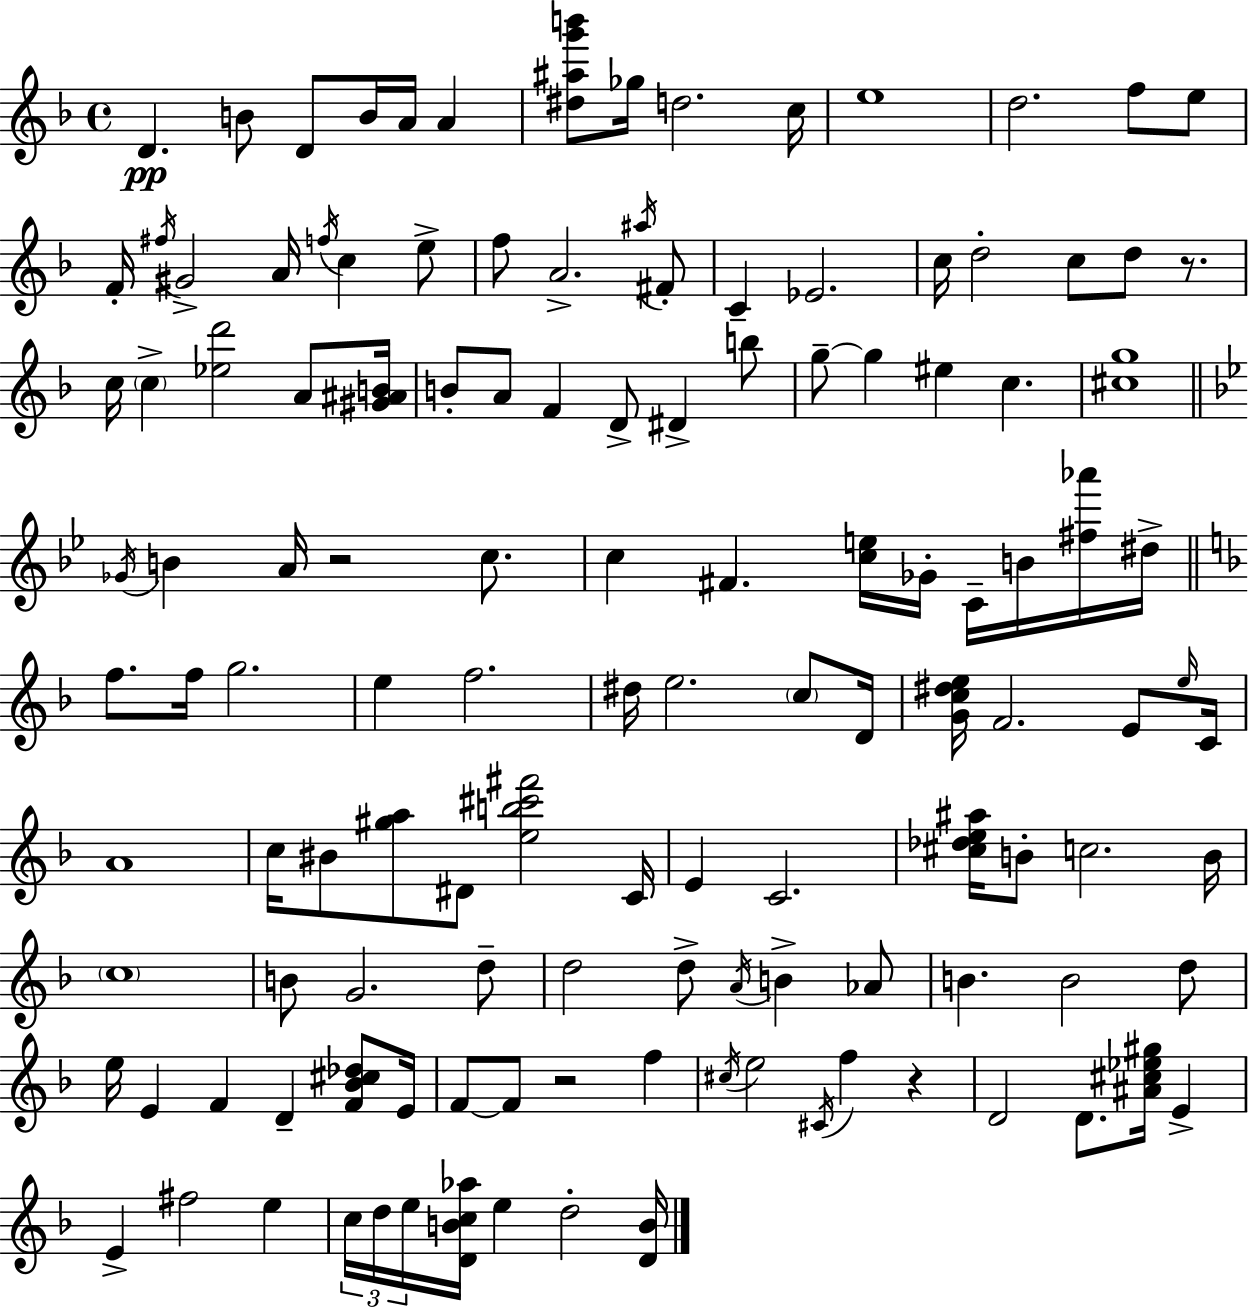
D4/q. B4/e D4/e B4/s A4/s A4/q [D#5,A#5,G6,B6]/e Gb5/s D5/h. C5/s E5/w D5/h. F5/e E5/e F4/s {F#5/s} G#4/h A4/s {F5/s} C5/q E5/e F5/e A4/h. {A#5/s} F#4/e C4/q Eb4/h. C5/s D5/h C5/e D5/e R/e. C5/s C5/q [Eb5,D6]/h A4/e [G#4,A#4,B4]/s B4/e A4/e F4/q D4/e D#4/q B5/e G5/e G5/q E#5/q C5/q. [C#5,G5]/w {Gb4/s} B4/q A4/s R/h C5/e. C5/q F#4/q. [C5,E5]/s Gb4/s C4/s B4/s [F#5,Ab6]/s D#5/s F5/e. F5/s G5/h. E5/q F5/h. D#5/s E5/h. C5/e D4/s [G4,C5,D#5,E5]/s F4/h. E4/e {E5/s} C4/s A4/w C5/s B#4/e [G#5,A5]/e D#4/e [E5,B5,C#6,F#6]/h C4/s E4/q C4/h. [C#5,Db5,E5,A#5]/s B4/e C5/h. B4/s C5/w B4/e G4/h. D5/e D5/h D5/e {A4/s} B4/q Ab4/e B4/q. B4/h D5/e E5/s E4/q F4/q D4/q [F4,Bb4,C#5,Db5]/e E4/s F4/e F4/e R/h F5/q {C#5/s} E5/h {C#4/s} F5/q R/q D4/h D4/e. [A#4,C#5,Eb5,G#5]/s E4/q E4/q F#5/h E5/q 3(C5/s D5/s E5/s) [D4,B4,C5,Ab5]/s E5/q D5/h [D4,B4]/s